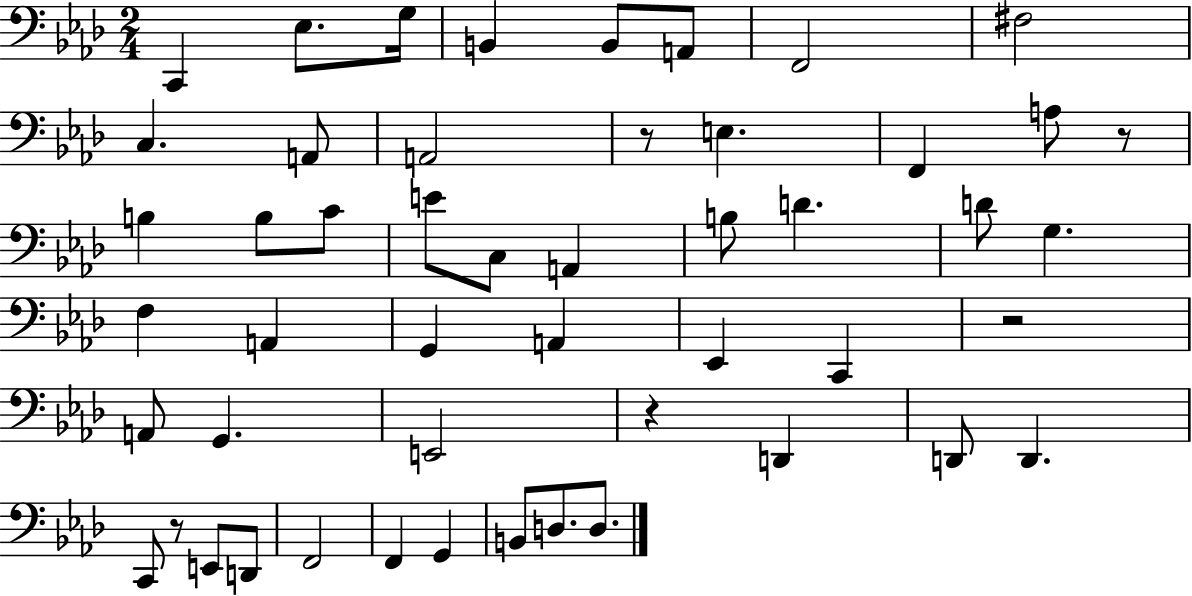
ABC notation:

X:1
T:
M:2/4
L:1/8
K:Ab clef=bass
C,,2 E,3/2 G,/2 | =B,,2 =B,, =A,, | F,,4 | ^F,4 |
C,3 =A,, | =A,,4 | z =E,3 | F,,2 =A, z |
=B,2 =B, C | =E C, =A,,2 | =B, =D3 | =D G,3 |
F,2 =A,,2 | G,,2 =A,,2 | E,,2 C,,2 | z4 |
=A,, G,,3 | =E,,4 | z2 =D,,2 | =D,, =D,,3 |
C,, z =E,, =D,, | F,,4 | F,,2 G,,2 | =B,, =D,3/2 =D,3/2 |]